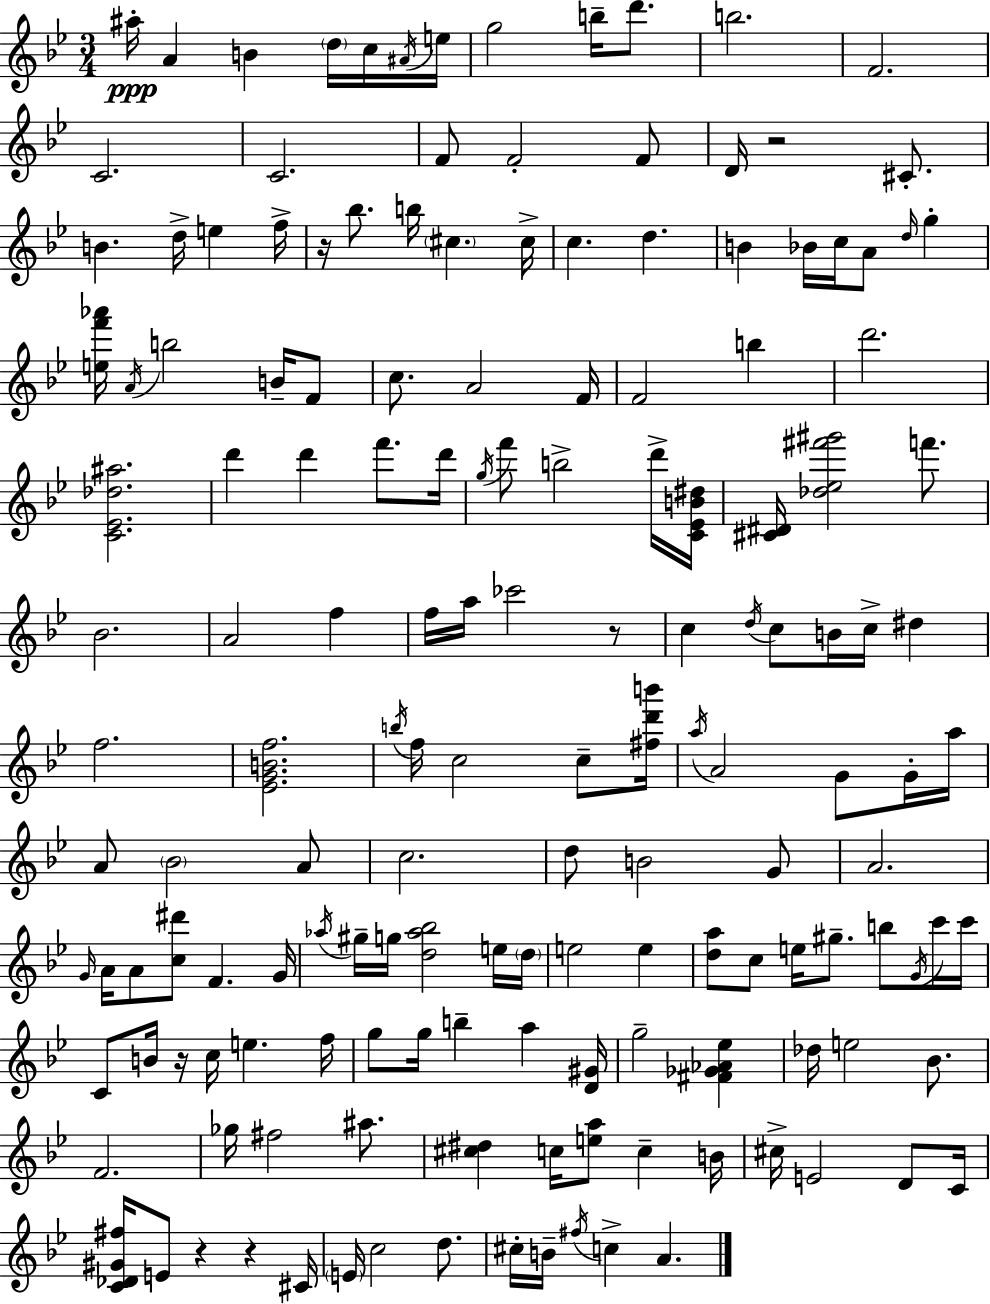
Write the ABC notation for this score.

X:1
T:
M:3/4
L:1/8
K:Bb
!ppp!.^a/2 =A2 =B2 d/2 c/2 {/^A/2} =e/2 | g4 !tenuto!=b/2 d'3/2 | =b6 | F6 |
C6 | C6 | F .F4 F | D/2 z4 .^C3/2 |
=B3 !accent!d/2 =e2 !accent!f/2 | z/2 b3/2 =b/2 ^c3 !accent!^c/2 | c3 d3 | =B2 _B/2 c/2 A {d/2} .g2 |
[=ef'_a']/2 {/=A/2} =b4 !tenuto!=B/2 F | c3/2 A4 F/2 | F4 =b2 | d'6 |
[CE_d^a]6 | d'2 d'2 f'3/2 d'/2 | {/g/2} f' !accent!=b4 !accent!d'/2 [CE=B^d]/2 | [^C^D]/2 [_de^f'^g']4 =f'3/2 |
B6 | A4 f2 | f/2 a/2 _c'4 z | c2 {/d/2} c =B/2 !accent!c/2 ^d2 |
f6 | [EG=Bf]6 | {/=b/2} f/2 c4 !tenuto!c [^fd'=b']/2 | {/a/2} A4 G .G/2 a/2 |
A B4 A | c6 | d =B4 G | A6 |
{G/2} A/2 A [c^d'] F3 G/2 | {/_a/2} !tenuto!^g/2 =g/2 [d_ab]4 =e/2 d/2 | =e4 =e2 | [da] c =e/2 !tenuto!^g3/2 =b {/=G/2} c'/2 c'/2 |
C =B/2 z/2 c/2 =e3 f/2 | g g/2 !tenuto!=b2 a2 [D^G]/2 | !tenuto!g4 [^F_G_Ae]2 | _d/2 =e4 B3/2 |
F6 | _g/2 ^f4 ^a3/2 | [^c^d]2 =c/2 [=ea] !tenuto!=c2 =B/2 | !accent!^c/2 =E4 D =C/2 |
[C_D^G^f]/2 =E z2 z2 ^C/2 | =E/2 c4 d3/2 | .^c/2 !tenuto!=B/2 {/^f/2} !accent!=c2 A3 |]